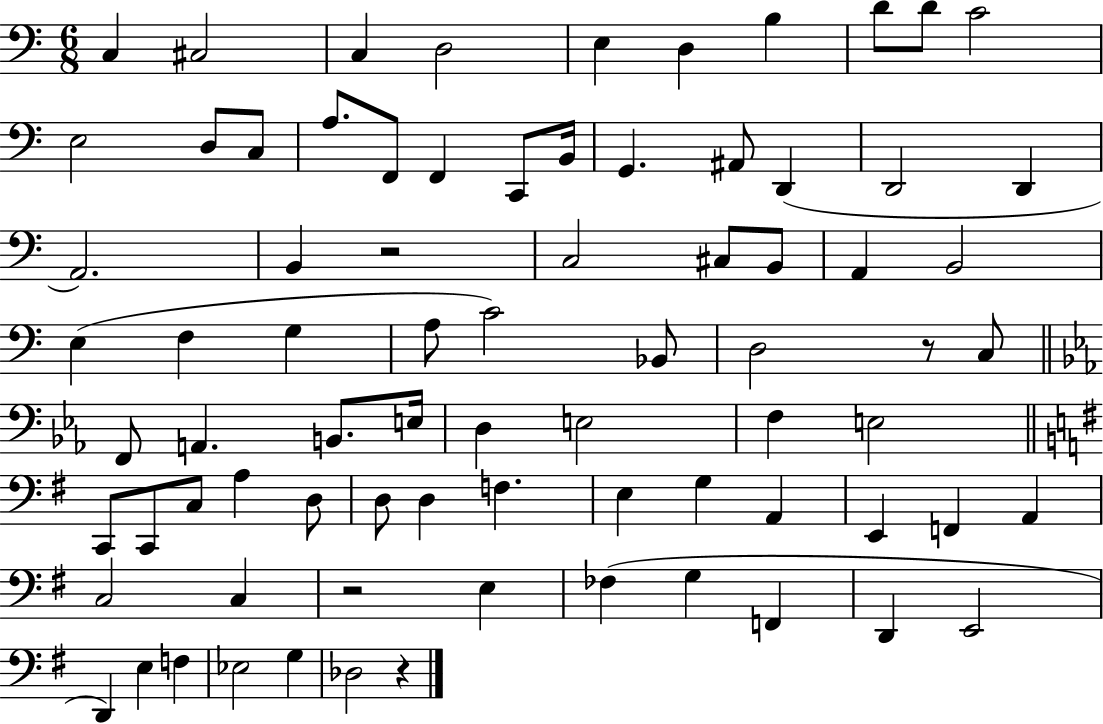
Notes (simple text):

C3/q C#3/h C3/q D3/h E3/q D3/q B3/q D4/e D4/e C4/h E3/h D3/e C3/e A3/e. F2/e F2/q C2/e B2/s G2/q. A#2/e D2/q D2/h D2/q A2/h. B2/q R/h C3/h C#3/e B2/e A2/q B2/h E3/q F3/q G3/q A3/e C4/h Bb2/e D3/h R/e C3/e F2/e A2/q. B2/e. E3/s D3/q E3/h F3/q E3/h C2/e C2/e C3/e A3/q D3/e D3/e D3/q F3/q. E3/q G3/q A2/q E2/q F2/q A2/q C3/h C3/q R/h E3/q Fb3/q G3/q F2/q D2/q E2/h D2/q E3/q F3/q Eb3/h G3/q Db3/h R/q